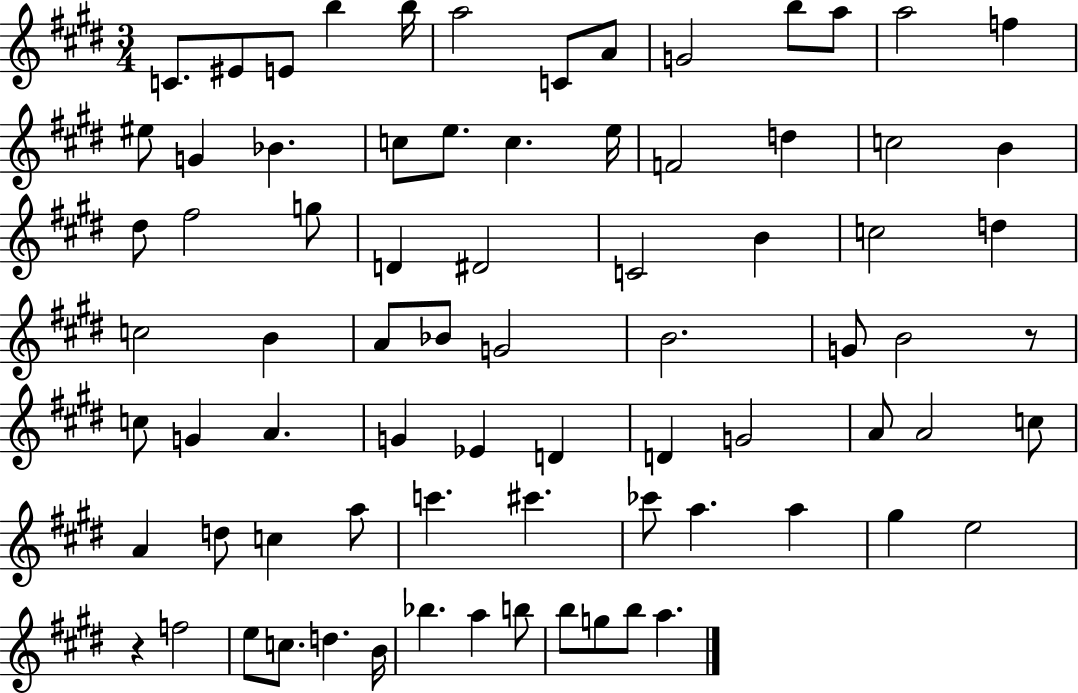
C4/e. E#4/e E4/e B5/q B5/s A5/h C4/e A4/e G4/h B5/e A5/e A5/h F5/q E#5/e G4/q Bb4/q. C5/e E5/e. C5/q. E5/s F4/h D5/q C5/h B4/q D#5/e F#5/h G5/e D4/q D#4/h C4/h B4/q C5/h D5/q C5/h B4/q A4/e Bb4/e G4/h B4/h. G4/e B4/h R/e C5/e G4/q A4/q. G4/q Eb4/q D4/q D4/q G4/h A4/e A4/h C5/e A4/q D5/e C5/q A5/e C6/q. C#6/q. Cb6/e A5/q. A5/q G#5/q E5/h R/q F5/h E5/e C5/e. D5/q. B4/s Bb5/q. A5/q B5/e B5/e G5/e B5/e A5/q.